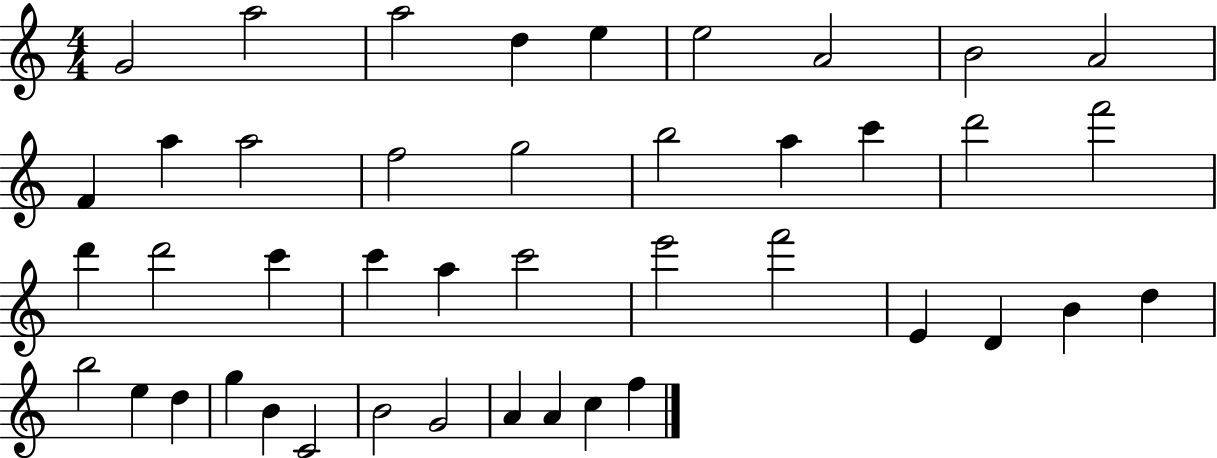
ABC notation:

X:1
T:
M:4/4
L:1/8
K:C
G4 a4 | a4 d2 e2 | e4 A4 | B4 A4 |
F2 a2 a4 | f4 g4 | b4 a2 c'2 | d'4 f'4 |
d'2 d'4 c'2 | c'2 a2 c'4 | e'4 f'4 | E2 D2 B2 d2 |
b4 e2 d2 | g2 B2 C4 | B4 G4 | A2 A2 c2 f2 |]